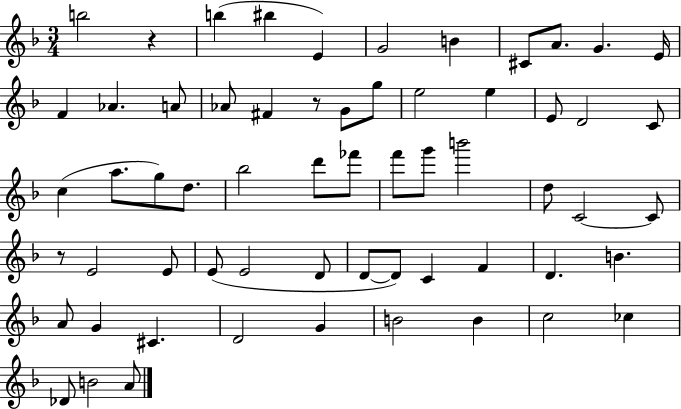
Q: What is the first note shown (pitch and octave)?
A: B5